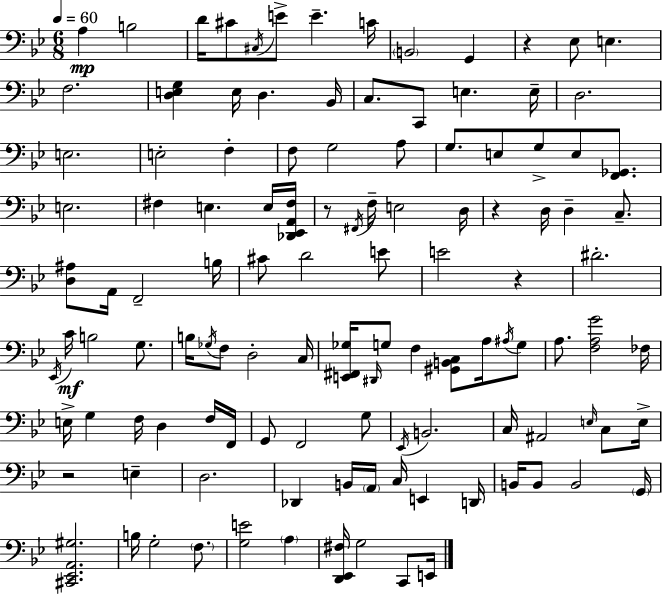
X:1
T:
M:6/8
L:1/8
Q:1/4=60
K:Gm clef=bass
!mp!A,2 =B,4 | D/2 ^C {/^C,/2} !accent!=E !tenuto!=E3 =C/2 | =B,,4 G,,2 | z2 E, =E,3 |
F,6 | [D,=E,G,]2 =E,/2 D,3 B,,/2 | C,3/2 C,, =E,3 !tenuto!=E,/2 | D,6 |
=E,6 | .=E,4 .F,2 | F, G,4 A, | G,3/2 =E, !accent!G, =E, [F,,_G,,]3/2 |
=E,6 | ^F,2 =E,3 =E,/2 [_D,,_E,,A,,^F,]/2 | z {/^F,,/2} !tenuto!=F,/2 =E,4 D,/2 | z2 D,/2 !tenuto!D,2 !tenuto!C,3/2 |
[D,^A,] =A,,/2 !tenuto!F,,4 =B,/2 | ^C D4 =E | =E4 z2 | .^D6 |
{/E,,/2} !mf!C/2 =B,4 G,3/2 | =B,/2 {/_G,/2} F, .D,4 C,/2 | [=E,,^F,,_G,]/2 {^D,,/2} =G, =F,2 [^G,,=B,,C,] A,/2 {/^A,/2} =G, | A,3/2 [F,A,G]4 _F,/2 |
!accent!=E,/2 G,2 F,/2 D,2 F,/2 F,,/2 | G,, F,,4 G, | {/E,,/2} =B,,6 | C,/2 ^A,,4 {=E,/2} C, !accent!=E,/2 |
z4 !tenuto!=E,2 | D,6 | _D,,2 =B,,/2 A,,/2 C,/2 =E,,2 =D,,/2 | =B,,/2 =B,, =B,,4 G,,/2 |
[^C,,E,,A,,^G,]6 | =B,/2 .G,4 F,3/2 | [G,=E]4 A,2 | [D,,E,,^F,]/2 G,4 C,, =E,,/2 |]